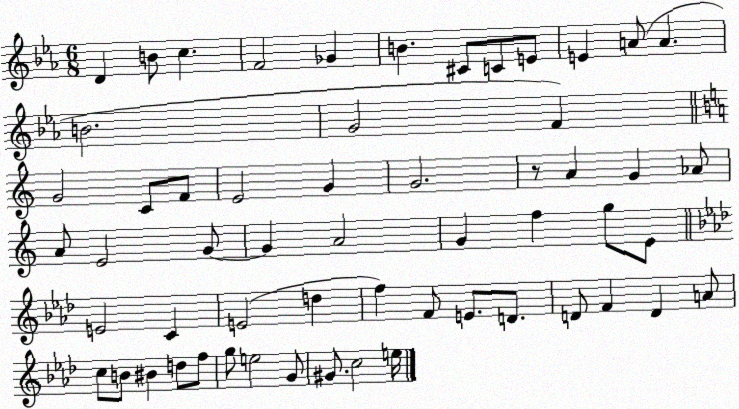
X:1
T:
M:6/8
L:1/8
K:Eb
D2 =B c3 | F4 _G2 | =B3 ^C =C =E | =E2 (=A =A3 |
=B6 | G4 F2) ||
K:C
G4 C F | E4 G2 | G6 | z A2 G2 _A |
A E4 G- | G2 A4 | G2 f2 g E ||
K:Fm
=E4 C2 | (=E4 =d2 | f2) F =E3/2 =D3/2 | =D F2 =D2 =A |
c =B ^B2 =d f | g =e4 G | ^G3/2 c4 =e/2 |]